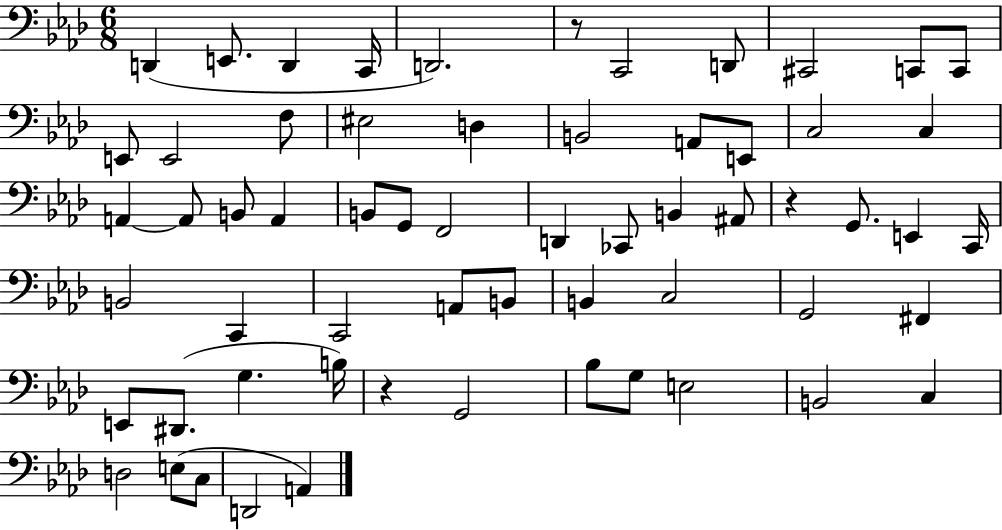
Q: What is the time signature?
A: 6/8